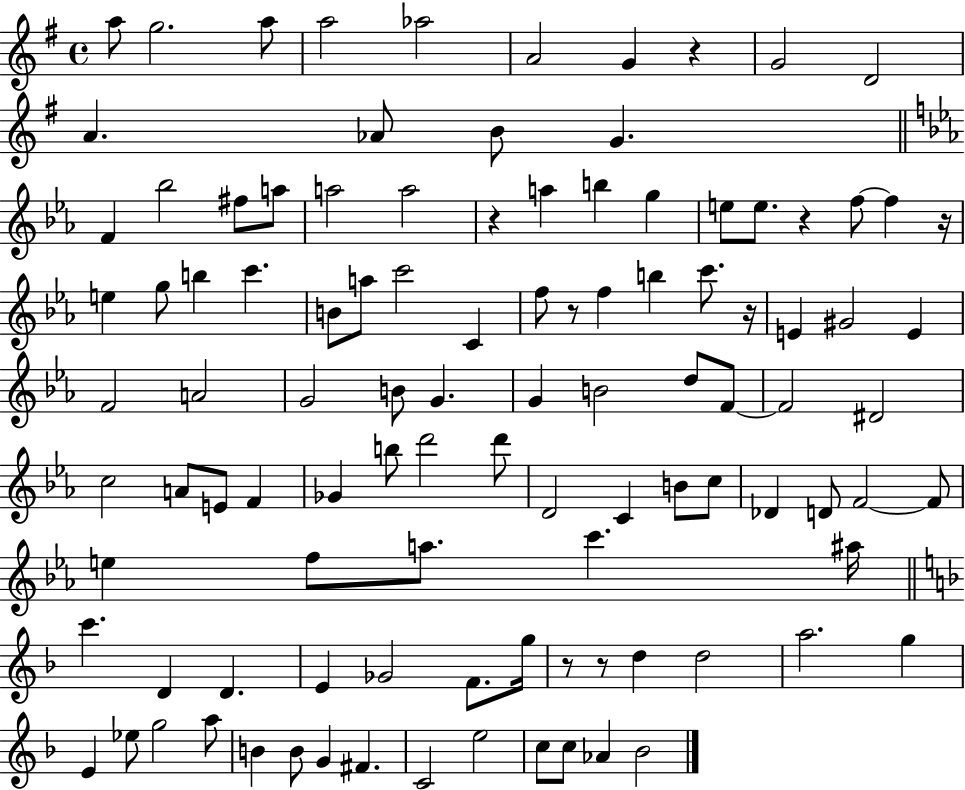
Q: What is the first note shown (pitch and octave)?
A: A5